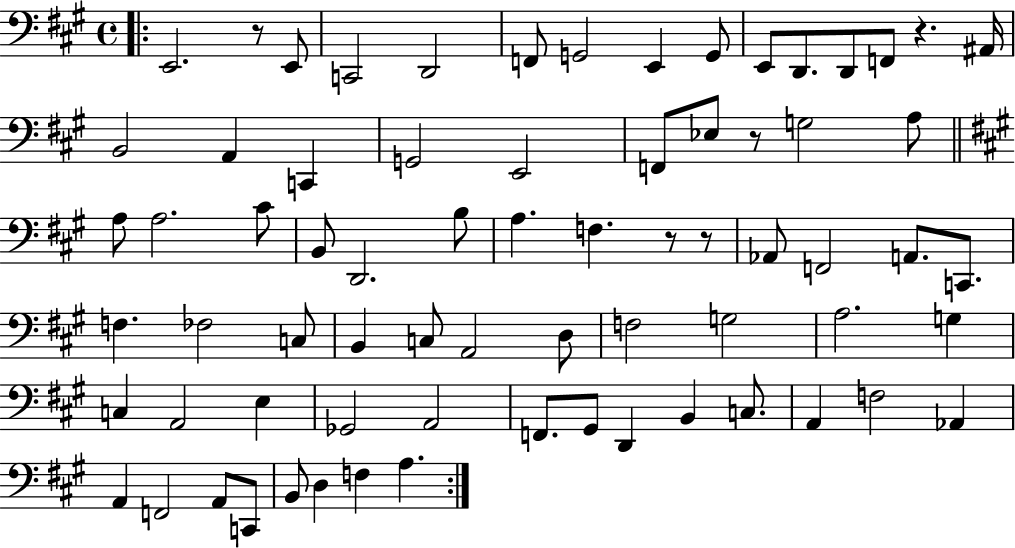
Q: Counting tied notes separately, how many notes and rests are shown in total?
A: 71